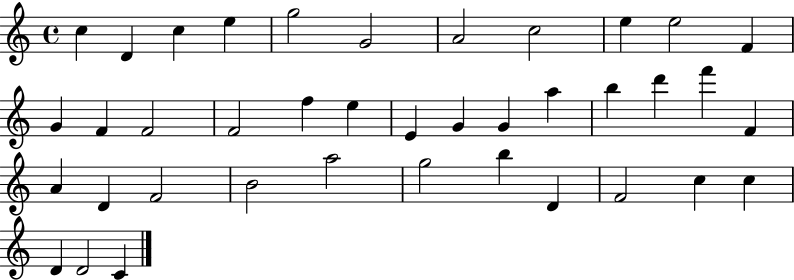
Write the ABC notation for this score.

X:1
T:
M:C
L:1/8
K:C
c2 D2 c2 e2 | g4 G4 | A4 c4 | e2 e4 F2 |
G2 F2 F4 | F4 f2 e2 | E2 G2 G2 a2 | b2 d'2 f'2 F2 |
A2 D2 F4 | B4 a4 | g4 b2 D2 | F4 c2 c2 |
D2 D4 C2 |]